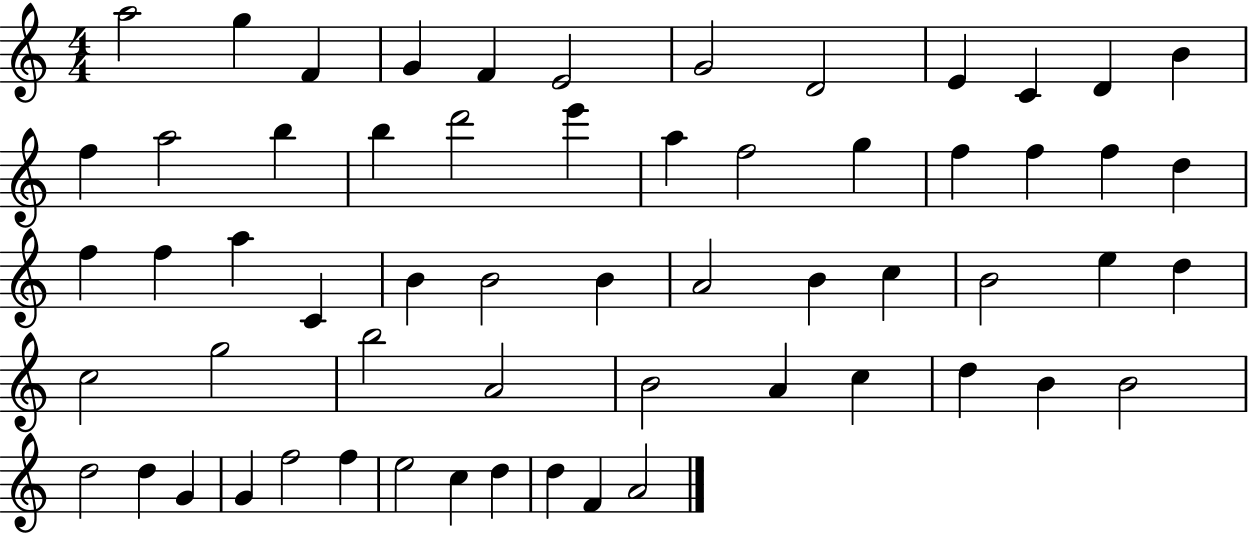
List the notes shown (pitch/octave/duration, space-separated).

A5/h G5/q F4/q G4/q F4/q E4/h G4/h D4/h E4/q C4/q D4/q B4/q F5/q A5/h B5/q B5/q D6/h E6/q A5/q F5/h G5/q F5/q F5/q F5/q D5/q F5/q F5/q A5/q C4/q B4/q B4/h B4/q A4/h B4/q C5/q B4/h E5/q D5/q C5/h G5/h B5/h A4/h B4/h A4/q C5/q D5/q B4/q B4/h D5/h D5/q G4/q G4/q F5/h F5/q E5/h C5/q D5/q D5/q F4/q A4/h